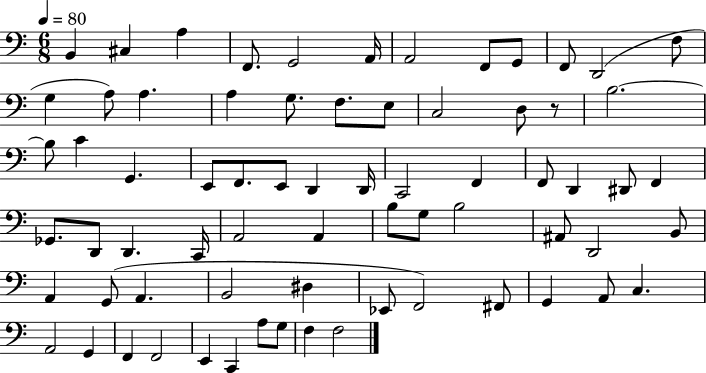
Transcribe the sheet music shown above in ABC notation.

X:1
T:
M:6/8
L:1/8
Q:1/4=80
K:C clef=bass
B,,2 ^C,2 A,2 | F,,3/2 G,,4 A,,/2 | A,,4 F,, G,, | F,, (D,,4 F, |
G,2 A,) A,3 | A,2 G,3/2 F,3/2 E, | C,4 D, z | B,6- |
B, C2 G,,3 | E,, F,,3/2 E,, D,,2 D,,/2 | C,,4 F,,2 | F,, D,,2 ^D,, F,,2 |
_G,,3/2 D,, D,,3 C,,/2 | A,,4 A,,2 | B, G, B,4 | ^A,, D,,4 B,, |
A,,2 (G,, A,,3 | B,,4 ^D,2 | _E,, F,,4) ^F,, | G,,2 A,, C,3 |
A,,4 G,,2 | F,,2 F,,4 | E,,2 C,,2 A, G, | F,2 F,4 |]